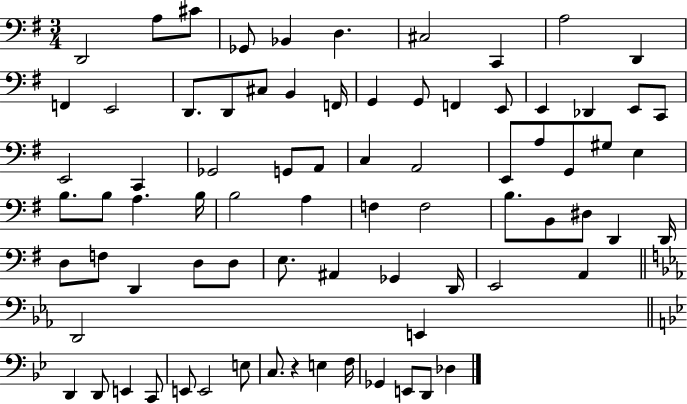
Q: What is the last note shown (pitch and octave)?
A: Db3